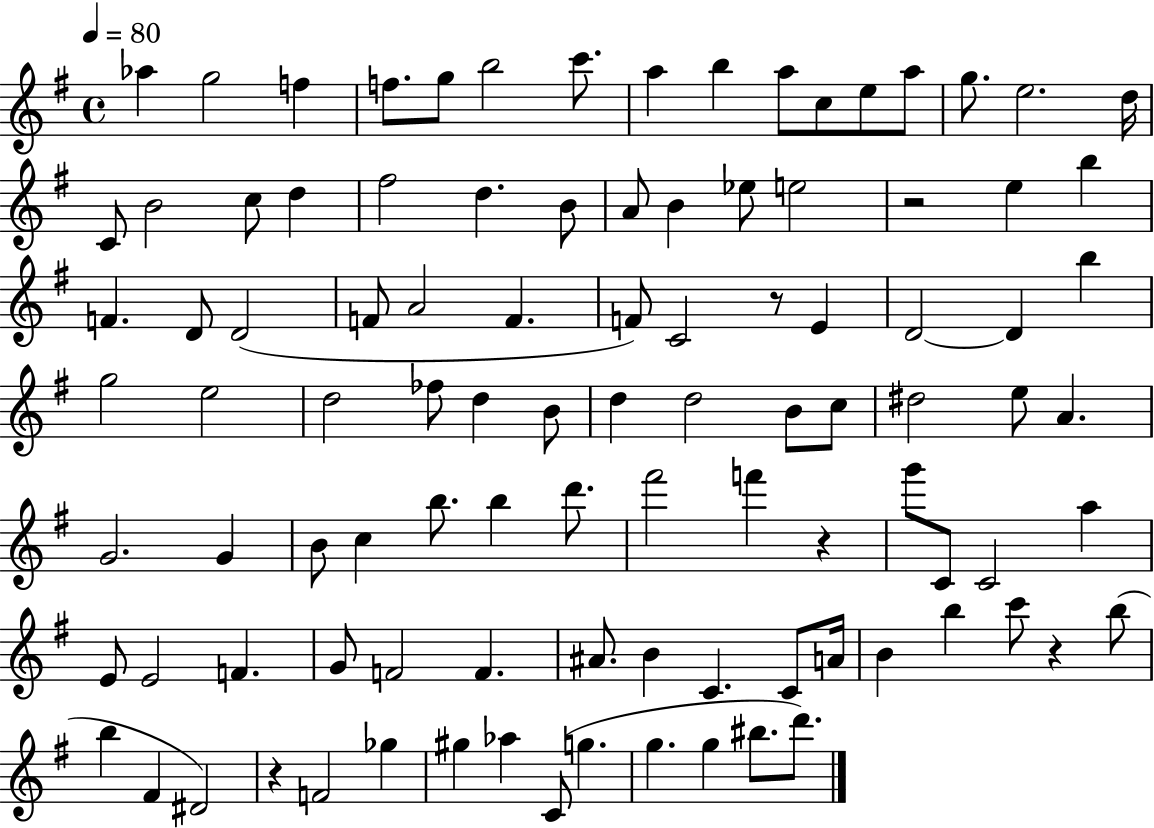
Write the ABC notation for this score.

X:1
T:
M:C
L:1/8
Q:1/4=80
K:G
_a2 g4 =f2 | =f3/2 g b4 c'3/2 | a2 b2 a c e a | g3/2 e6 d/2 |
C B4 c d2 | f4 d3 B | A B2 _e =e4 | z4 e2 b2 |
=F3 D (D4 | =F A4 =F3 | =F) C4 z E2 | D4- D2 b2 |
g4 e4 | d4 _f d2 B | d2 d4 B c | ^d4 e A3 |
G6 G2 | B c2 b3/2 b2 d'3/2 | f'4 =f'2 z2 | g' C C4 a2 |
E E4 =F3 | G =F4 =F3 | ^A3/2 B2 C3 C =A/2 | B2 b2 c' z2 (b |
b2 F2 ^D4) | z2 =F4 _g2 | ^g2 _a2 (C =g3 | g3 g2 ^b3/2 d'3/2) |]